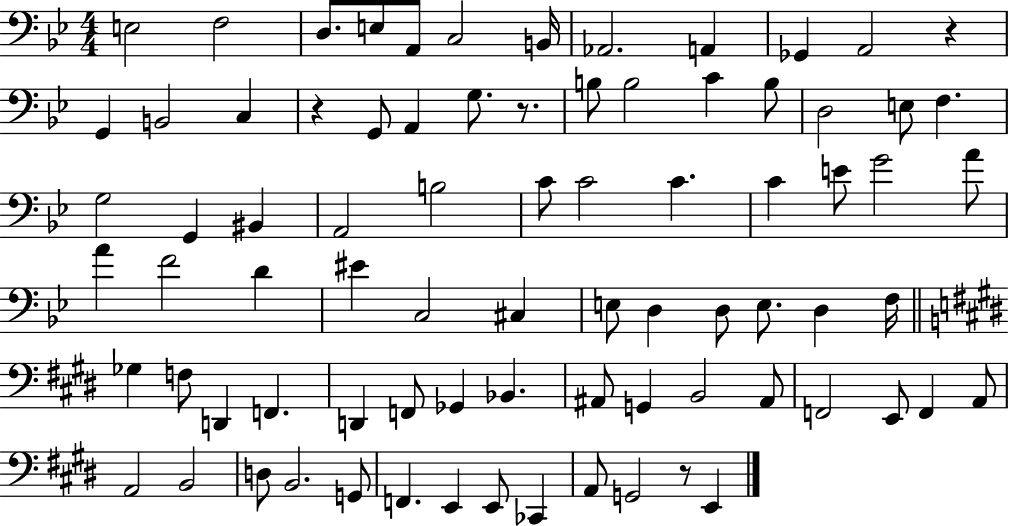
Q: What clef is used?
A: bass